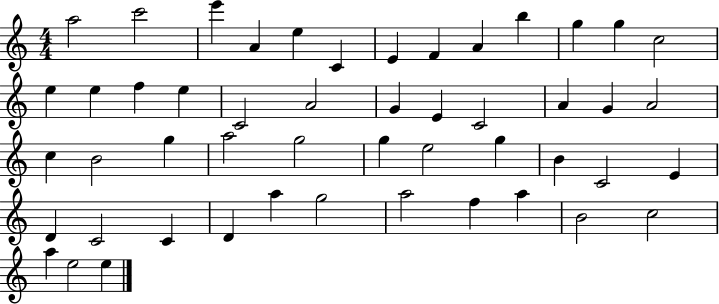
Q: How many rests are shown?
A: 0